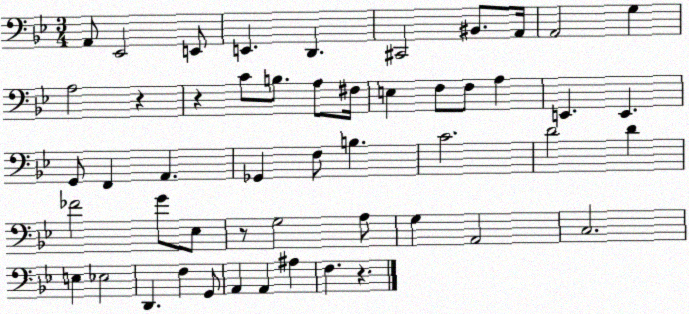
X:1
T:
M:3/4
L:1/8
K:Bb clef=bass
A,, E,,4 =E,, | =E,,3 D,,3 | ^C,,4 ^B,,3/2 A,,/2 | A,,4 G,2 |
A,4 z2 | z2 C =B,3/2 A, ^F,/2 | =E,2 F, F, A,2 | =E,,3 =E,,3 |
G,, F,,2 A,,3 | _G,,2 F, =B,3 | C6 | D4 D2 |
_F4 G E, | z G,4 A, | G,2 A,,4 | C,6 |
=E,2 _E,4 | D,,3 F,2 G,, | A,,2 A,,2 ^A,2 | F,3 z3 |]